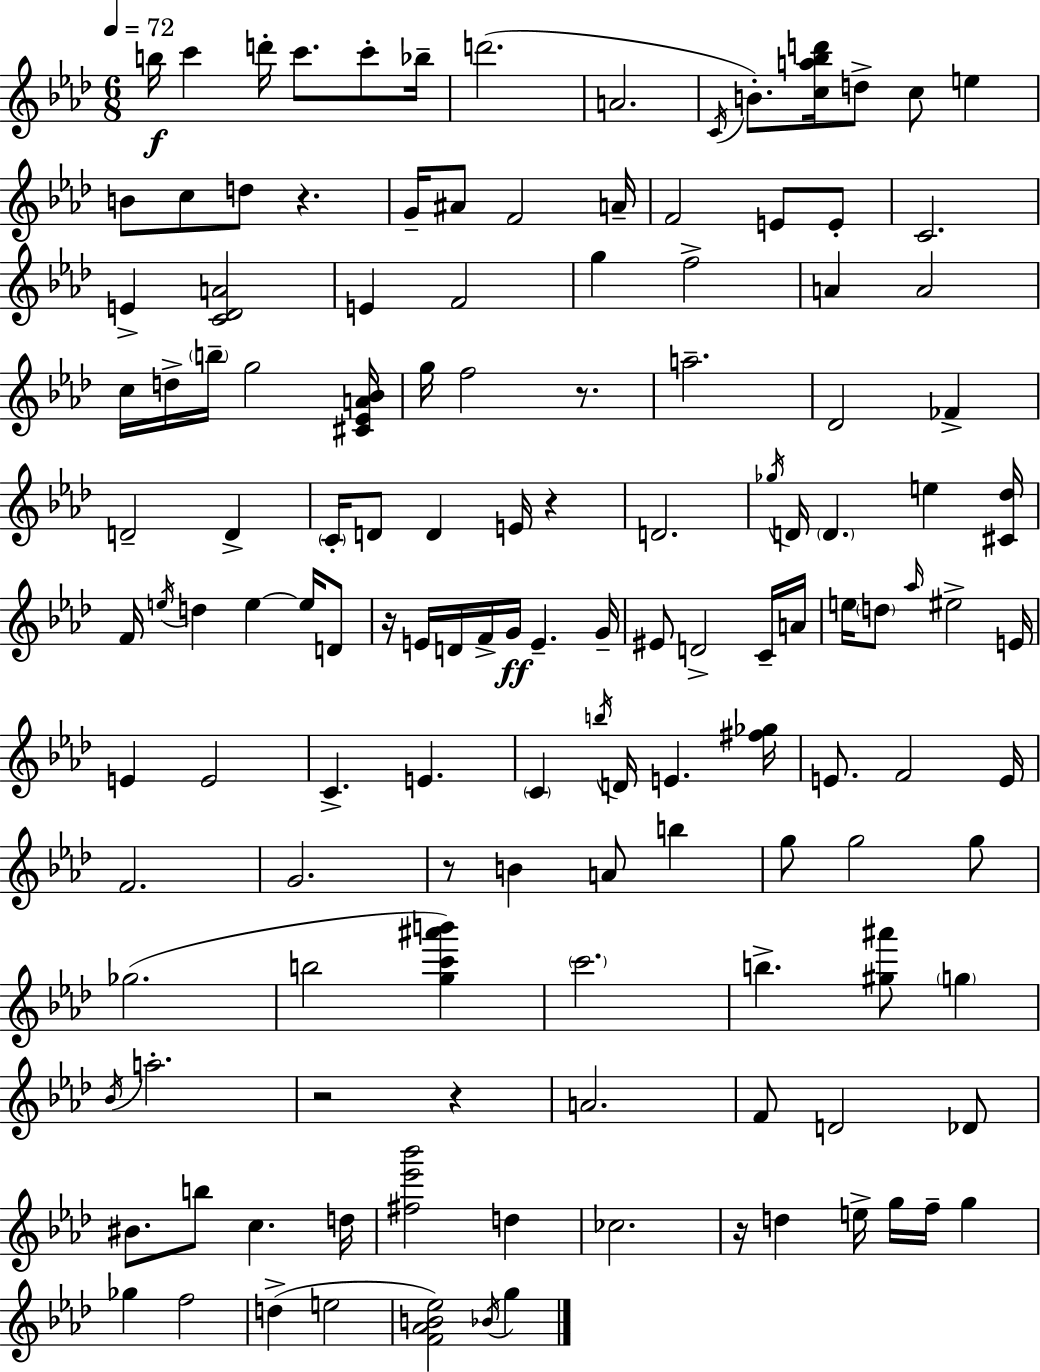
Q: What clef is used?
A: treble